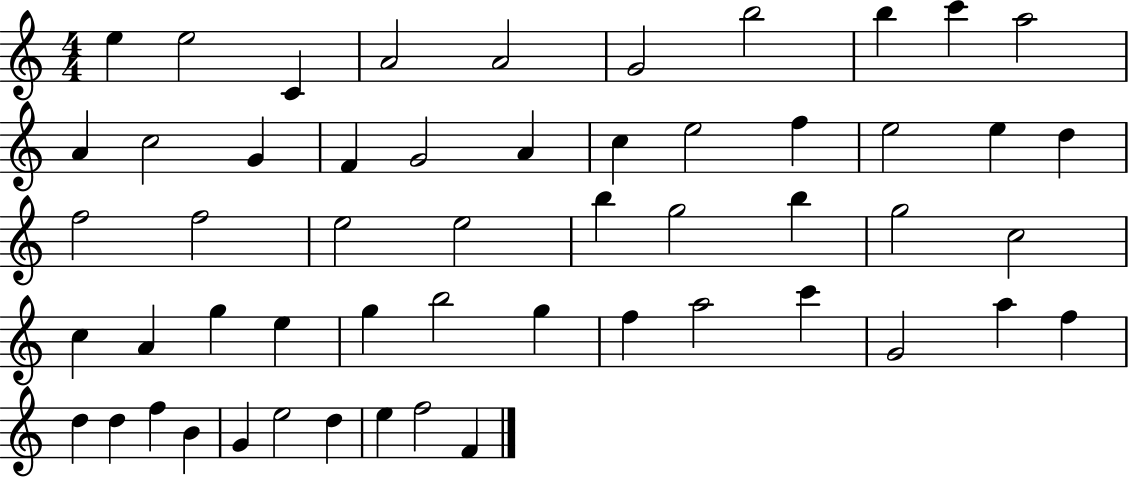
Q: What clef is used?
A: treble